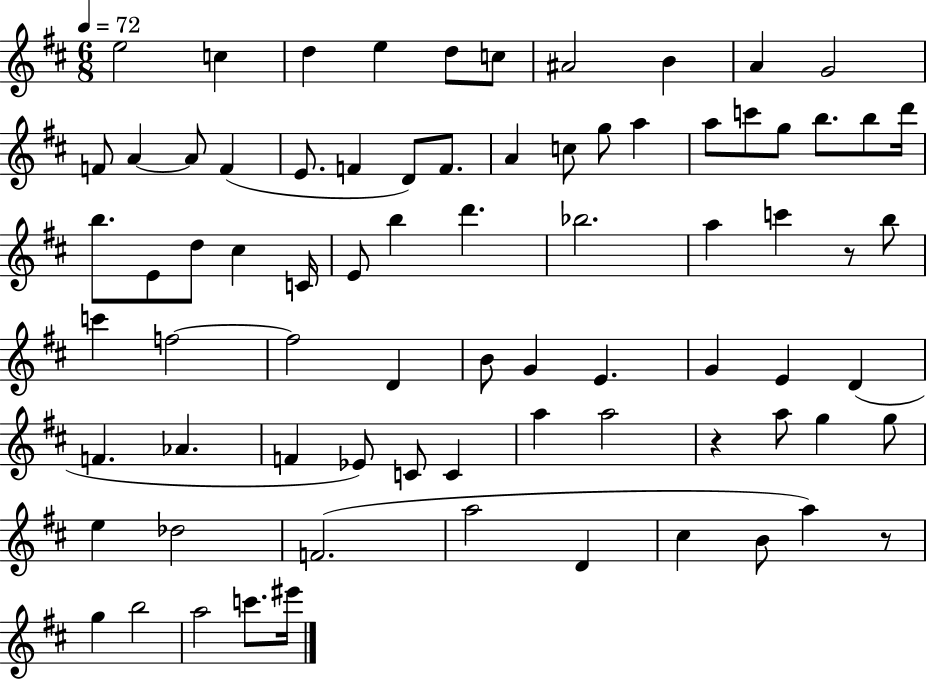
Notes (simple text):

E5/h C5/q D5/q E5/q D5/e C5/e A#4/h B4/q A4/q G4/h F4/e A4/q A4/e F4/q E4/e. F4/q D4/e F4/e. A4/q C5/e G5/e A5/q A5/e C6/e G5/e B5/e. B5/e D6/s B5/e. E4/e D5/e C#5/q C4/s E4/e B5/q D6/q. Bb5/h. A5/q C6/q R/e B5/e C6/q F5/h F5/h D4/q B4/e G4/q E4/q. G4/q E4/q D4/q F4/q. Ab4/q. F4/q Eb4/e C4/e C4/q A5/q A5/h R/q A5/e G5/q G5/e E5/q Db5/h F4/h. A5/h D4/q C#5/q B4/e A5/q R/e G5/q B5/h A5/h C6/e. E#6/s